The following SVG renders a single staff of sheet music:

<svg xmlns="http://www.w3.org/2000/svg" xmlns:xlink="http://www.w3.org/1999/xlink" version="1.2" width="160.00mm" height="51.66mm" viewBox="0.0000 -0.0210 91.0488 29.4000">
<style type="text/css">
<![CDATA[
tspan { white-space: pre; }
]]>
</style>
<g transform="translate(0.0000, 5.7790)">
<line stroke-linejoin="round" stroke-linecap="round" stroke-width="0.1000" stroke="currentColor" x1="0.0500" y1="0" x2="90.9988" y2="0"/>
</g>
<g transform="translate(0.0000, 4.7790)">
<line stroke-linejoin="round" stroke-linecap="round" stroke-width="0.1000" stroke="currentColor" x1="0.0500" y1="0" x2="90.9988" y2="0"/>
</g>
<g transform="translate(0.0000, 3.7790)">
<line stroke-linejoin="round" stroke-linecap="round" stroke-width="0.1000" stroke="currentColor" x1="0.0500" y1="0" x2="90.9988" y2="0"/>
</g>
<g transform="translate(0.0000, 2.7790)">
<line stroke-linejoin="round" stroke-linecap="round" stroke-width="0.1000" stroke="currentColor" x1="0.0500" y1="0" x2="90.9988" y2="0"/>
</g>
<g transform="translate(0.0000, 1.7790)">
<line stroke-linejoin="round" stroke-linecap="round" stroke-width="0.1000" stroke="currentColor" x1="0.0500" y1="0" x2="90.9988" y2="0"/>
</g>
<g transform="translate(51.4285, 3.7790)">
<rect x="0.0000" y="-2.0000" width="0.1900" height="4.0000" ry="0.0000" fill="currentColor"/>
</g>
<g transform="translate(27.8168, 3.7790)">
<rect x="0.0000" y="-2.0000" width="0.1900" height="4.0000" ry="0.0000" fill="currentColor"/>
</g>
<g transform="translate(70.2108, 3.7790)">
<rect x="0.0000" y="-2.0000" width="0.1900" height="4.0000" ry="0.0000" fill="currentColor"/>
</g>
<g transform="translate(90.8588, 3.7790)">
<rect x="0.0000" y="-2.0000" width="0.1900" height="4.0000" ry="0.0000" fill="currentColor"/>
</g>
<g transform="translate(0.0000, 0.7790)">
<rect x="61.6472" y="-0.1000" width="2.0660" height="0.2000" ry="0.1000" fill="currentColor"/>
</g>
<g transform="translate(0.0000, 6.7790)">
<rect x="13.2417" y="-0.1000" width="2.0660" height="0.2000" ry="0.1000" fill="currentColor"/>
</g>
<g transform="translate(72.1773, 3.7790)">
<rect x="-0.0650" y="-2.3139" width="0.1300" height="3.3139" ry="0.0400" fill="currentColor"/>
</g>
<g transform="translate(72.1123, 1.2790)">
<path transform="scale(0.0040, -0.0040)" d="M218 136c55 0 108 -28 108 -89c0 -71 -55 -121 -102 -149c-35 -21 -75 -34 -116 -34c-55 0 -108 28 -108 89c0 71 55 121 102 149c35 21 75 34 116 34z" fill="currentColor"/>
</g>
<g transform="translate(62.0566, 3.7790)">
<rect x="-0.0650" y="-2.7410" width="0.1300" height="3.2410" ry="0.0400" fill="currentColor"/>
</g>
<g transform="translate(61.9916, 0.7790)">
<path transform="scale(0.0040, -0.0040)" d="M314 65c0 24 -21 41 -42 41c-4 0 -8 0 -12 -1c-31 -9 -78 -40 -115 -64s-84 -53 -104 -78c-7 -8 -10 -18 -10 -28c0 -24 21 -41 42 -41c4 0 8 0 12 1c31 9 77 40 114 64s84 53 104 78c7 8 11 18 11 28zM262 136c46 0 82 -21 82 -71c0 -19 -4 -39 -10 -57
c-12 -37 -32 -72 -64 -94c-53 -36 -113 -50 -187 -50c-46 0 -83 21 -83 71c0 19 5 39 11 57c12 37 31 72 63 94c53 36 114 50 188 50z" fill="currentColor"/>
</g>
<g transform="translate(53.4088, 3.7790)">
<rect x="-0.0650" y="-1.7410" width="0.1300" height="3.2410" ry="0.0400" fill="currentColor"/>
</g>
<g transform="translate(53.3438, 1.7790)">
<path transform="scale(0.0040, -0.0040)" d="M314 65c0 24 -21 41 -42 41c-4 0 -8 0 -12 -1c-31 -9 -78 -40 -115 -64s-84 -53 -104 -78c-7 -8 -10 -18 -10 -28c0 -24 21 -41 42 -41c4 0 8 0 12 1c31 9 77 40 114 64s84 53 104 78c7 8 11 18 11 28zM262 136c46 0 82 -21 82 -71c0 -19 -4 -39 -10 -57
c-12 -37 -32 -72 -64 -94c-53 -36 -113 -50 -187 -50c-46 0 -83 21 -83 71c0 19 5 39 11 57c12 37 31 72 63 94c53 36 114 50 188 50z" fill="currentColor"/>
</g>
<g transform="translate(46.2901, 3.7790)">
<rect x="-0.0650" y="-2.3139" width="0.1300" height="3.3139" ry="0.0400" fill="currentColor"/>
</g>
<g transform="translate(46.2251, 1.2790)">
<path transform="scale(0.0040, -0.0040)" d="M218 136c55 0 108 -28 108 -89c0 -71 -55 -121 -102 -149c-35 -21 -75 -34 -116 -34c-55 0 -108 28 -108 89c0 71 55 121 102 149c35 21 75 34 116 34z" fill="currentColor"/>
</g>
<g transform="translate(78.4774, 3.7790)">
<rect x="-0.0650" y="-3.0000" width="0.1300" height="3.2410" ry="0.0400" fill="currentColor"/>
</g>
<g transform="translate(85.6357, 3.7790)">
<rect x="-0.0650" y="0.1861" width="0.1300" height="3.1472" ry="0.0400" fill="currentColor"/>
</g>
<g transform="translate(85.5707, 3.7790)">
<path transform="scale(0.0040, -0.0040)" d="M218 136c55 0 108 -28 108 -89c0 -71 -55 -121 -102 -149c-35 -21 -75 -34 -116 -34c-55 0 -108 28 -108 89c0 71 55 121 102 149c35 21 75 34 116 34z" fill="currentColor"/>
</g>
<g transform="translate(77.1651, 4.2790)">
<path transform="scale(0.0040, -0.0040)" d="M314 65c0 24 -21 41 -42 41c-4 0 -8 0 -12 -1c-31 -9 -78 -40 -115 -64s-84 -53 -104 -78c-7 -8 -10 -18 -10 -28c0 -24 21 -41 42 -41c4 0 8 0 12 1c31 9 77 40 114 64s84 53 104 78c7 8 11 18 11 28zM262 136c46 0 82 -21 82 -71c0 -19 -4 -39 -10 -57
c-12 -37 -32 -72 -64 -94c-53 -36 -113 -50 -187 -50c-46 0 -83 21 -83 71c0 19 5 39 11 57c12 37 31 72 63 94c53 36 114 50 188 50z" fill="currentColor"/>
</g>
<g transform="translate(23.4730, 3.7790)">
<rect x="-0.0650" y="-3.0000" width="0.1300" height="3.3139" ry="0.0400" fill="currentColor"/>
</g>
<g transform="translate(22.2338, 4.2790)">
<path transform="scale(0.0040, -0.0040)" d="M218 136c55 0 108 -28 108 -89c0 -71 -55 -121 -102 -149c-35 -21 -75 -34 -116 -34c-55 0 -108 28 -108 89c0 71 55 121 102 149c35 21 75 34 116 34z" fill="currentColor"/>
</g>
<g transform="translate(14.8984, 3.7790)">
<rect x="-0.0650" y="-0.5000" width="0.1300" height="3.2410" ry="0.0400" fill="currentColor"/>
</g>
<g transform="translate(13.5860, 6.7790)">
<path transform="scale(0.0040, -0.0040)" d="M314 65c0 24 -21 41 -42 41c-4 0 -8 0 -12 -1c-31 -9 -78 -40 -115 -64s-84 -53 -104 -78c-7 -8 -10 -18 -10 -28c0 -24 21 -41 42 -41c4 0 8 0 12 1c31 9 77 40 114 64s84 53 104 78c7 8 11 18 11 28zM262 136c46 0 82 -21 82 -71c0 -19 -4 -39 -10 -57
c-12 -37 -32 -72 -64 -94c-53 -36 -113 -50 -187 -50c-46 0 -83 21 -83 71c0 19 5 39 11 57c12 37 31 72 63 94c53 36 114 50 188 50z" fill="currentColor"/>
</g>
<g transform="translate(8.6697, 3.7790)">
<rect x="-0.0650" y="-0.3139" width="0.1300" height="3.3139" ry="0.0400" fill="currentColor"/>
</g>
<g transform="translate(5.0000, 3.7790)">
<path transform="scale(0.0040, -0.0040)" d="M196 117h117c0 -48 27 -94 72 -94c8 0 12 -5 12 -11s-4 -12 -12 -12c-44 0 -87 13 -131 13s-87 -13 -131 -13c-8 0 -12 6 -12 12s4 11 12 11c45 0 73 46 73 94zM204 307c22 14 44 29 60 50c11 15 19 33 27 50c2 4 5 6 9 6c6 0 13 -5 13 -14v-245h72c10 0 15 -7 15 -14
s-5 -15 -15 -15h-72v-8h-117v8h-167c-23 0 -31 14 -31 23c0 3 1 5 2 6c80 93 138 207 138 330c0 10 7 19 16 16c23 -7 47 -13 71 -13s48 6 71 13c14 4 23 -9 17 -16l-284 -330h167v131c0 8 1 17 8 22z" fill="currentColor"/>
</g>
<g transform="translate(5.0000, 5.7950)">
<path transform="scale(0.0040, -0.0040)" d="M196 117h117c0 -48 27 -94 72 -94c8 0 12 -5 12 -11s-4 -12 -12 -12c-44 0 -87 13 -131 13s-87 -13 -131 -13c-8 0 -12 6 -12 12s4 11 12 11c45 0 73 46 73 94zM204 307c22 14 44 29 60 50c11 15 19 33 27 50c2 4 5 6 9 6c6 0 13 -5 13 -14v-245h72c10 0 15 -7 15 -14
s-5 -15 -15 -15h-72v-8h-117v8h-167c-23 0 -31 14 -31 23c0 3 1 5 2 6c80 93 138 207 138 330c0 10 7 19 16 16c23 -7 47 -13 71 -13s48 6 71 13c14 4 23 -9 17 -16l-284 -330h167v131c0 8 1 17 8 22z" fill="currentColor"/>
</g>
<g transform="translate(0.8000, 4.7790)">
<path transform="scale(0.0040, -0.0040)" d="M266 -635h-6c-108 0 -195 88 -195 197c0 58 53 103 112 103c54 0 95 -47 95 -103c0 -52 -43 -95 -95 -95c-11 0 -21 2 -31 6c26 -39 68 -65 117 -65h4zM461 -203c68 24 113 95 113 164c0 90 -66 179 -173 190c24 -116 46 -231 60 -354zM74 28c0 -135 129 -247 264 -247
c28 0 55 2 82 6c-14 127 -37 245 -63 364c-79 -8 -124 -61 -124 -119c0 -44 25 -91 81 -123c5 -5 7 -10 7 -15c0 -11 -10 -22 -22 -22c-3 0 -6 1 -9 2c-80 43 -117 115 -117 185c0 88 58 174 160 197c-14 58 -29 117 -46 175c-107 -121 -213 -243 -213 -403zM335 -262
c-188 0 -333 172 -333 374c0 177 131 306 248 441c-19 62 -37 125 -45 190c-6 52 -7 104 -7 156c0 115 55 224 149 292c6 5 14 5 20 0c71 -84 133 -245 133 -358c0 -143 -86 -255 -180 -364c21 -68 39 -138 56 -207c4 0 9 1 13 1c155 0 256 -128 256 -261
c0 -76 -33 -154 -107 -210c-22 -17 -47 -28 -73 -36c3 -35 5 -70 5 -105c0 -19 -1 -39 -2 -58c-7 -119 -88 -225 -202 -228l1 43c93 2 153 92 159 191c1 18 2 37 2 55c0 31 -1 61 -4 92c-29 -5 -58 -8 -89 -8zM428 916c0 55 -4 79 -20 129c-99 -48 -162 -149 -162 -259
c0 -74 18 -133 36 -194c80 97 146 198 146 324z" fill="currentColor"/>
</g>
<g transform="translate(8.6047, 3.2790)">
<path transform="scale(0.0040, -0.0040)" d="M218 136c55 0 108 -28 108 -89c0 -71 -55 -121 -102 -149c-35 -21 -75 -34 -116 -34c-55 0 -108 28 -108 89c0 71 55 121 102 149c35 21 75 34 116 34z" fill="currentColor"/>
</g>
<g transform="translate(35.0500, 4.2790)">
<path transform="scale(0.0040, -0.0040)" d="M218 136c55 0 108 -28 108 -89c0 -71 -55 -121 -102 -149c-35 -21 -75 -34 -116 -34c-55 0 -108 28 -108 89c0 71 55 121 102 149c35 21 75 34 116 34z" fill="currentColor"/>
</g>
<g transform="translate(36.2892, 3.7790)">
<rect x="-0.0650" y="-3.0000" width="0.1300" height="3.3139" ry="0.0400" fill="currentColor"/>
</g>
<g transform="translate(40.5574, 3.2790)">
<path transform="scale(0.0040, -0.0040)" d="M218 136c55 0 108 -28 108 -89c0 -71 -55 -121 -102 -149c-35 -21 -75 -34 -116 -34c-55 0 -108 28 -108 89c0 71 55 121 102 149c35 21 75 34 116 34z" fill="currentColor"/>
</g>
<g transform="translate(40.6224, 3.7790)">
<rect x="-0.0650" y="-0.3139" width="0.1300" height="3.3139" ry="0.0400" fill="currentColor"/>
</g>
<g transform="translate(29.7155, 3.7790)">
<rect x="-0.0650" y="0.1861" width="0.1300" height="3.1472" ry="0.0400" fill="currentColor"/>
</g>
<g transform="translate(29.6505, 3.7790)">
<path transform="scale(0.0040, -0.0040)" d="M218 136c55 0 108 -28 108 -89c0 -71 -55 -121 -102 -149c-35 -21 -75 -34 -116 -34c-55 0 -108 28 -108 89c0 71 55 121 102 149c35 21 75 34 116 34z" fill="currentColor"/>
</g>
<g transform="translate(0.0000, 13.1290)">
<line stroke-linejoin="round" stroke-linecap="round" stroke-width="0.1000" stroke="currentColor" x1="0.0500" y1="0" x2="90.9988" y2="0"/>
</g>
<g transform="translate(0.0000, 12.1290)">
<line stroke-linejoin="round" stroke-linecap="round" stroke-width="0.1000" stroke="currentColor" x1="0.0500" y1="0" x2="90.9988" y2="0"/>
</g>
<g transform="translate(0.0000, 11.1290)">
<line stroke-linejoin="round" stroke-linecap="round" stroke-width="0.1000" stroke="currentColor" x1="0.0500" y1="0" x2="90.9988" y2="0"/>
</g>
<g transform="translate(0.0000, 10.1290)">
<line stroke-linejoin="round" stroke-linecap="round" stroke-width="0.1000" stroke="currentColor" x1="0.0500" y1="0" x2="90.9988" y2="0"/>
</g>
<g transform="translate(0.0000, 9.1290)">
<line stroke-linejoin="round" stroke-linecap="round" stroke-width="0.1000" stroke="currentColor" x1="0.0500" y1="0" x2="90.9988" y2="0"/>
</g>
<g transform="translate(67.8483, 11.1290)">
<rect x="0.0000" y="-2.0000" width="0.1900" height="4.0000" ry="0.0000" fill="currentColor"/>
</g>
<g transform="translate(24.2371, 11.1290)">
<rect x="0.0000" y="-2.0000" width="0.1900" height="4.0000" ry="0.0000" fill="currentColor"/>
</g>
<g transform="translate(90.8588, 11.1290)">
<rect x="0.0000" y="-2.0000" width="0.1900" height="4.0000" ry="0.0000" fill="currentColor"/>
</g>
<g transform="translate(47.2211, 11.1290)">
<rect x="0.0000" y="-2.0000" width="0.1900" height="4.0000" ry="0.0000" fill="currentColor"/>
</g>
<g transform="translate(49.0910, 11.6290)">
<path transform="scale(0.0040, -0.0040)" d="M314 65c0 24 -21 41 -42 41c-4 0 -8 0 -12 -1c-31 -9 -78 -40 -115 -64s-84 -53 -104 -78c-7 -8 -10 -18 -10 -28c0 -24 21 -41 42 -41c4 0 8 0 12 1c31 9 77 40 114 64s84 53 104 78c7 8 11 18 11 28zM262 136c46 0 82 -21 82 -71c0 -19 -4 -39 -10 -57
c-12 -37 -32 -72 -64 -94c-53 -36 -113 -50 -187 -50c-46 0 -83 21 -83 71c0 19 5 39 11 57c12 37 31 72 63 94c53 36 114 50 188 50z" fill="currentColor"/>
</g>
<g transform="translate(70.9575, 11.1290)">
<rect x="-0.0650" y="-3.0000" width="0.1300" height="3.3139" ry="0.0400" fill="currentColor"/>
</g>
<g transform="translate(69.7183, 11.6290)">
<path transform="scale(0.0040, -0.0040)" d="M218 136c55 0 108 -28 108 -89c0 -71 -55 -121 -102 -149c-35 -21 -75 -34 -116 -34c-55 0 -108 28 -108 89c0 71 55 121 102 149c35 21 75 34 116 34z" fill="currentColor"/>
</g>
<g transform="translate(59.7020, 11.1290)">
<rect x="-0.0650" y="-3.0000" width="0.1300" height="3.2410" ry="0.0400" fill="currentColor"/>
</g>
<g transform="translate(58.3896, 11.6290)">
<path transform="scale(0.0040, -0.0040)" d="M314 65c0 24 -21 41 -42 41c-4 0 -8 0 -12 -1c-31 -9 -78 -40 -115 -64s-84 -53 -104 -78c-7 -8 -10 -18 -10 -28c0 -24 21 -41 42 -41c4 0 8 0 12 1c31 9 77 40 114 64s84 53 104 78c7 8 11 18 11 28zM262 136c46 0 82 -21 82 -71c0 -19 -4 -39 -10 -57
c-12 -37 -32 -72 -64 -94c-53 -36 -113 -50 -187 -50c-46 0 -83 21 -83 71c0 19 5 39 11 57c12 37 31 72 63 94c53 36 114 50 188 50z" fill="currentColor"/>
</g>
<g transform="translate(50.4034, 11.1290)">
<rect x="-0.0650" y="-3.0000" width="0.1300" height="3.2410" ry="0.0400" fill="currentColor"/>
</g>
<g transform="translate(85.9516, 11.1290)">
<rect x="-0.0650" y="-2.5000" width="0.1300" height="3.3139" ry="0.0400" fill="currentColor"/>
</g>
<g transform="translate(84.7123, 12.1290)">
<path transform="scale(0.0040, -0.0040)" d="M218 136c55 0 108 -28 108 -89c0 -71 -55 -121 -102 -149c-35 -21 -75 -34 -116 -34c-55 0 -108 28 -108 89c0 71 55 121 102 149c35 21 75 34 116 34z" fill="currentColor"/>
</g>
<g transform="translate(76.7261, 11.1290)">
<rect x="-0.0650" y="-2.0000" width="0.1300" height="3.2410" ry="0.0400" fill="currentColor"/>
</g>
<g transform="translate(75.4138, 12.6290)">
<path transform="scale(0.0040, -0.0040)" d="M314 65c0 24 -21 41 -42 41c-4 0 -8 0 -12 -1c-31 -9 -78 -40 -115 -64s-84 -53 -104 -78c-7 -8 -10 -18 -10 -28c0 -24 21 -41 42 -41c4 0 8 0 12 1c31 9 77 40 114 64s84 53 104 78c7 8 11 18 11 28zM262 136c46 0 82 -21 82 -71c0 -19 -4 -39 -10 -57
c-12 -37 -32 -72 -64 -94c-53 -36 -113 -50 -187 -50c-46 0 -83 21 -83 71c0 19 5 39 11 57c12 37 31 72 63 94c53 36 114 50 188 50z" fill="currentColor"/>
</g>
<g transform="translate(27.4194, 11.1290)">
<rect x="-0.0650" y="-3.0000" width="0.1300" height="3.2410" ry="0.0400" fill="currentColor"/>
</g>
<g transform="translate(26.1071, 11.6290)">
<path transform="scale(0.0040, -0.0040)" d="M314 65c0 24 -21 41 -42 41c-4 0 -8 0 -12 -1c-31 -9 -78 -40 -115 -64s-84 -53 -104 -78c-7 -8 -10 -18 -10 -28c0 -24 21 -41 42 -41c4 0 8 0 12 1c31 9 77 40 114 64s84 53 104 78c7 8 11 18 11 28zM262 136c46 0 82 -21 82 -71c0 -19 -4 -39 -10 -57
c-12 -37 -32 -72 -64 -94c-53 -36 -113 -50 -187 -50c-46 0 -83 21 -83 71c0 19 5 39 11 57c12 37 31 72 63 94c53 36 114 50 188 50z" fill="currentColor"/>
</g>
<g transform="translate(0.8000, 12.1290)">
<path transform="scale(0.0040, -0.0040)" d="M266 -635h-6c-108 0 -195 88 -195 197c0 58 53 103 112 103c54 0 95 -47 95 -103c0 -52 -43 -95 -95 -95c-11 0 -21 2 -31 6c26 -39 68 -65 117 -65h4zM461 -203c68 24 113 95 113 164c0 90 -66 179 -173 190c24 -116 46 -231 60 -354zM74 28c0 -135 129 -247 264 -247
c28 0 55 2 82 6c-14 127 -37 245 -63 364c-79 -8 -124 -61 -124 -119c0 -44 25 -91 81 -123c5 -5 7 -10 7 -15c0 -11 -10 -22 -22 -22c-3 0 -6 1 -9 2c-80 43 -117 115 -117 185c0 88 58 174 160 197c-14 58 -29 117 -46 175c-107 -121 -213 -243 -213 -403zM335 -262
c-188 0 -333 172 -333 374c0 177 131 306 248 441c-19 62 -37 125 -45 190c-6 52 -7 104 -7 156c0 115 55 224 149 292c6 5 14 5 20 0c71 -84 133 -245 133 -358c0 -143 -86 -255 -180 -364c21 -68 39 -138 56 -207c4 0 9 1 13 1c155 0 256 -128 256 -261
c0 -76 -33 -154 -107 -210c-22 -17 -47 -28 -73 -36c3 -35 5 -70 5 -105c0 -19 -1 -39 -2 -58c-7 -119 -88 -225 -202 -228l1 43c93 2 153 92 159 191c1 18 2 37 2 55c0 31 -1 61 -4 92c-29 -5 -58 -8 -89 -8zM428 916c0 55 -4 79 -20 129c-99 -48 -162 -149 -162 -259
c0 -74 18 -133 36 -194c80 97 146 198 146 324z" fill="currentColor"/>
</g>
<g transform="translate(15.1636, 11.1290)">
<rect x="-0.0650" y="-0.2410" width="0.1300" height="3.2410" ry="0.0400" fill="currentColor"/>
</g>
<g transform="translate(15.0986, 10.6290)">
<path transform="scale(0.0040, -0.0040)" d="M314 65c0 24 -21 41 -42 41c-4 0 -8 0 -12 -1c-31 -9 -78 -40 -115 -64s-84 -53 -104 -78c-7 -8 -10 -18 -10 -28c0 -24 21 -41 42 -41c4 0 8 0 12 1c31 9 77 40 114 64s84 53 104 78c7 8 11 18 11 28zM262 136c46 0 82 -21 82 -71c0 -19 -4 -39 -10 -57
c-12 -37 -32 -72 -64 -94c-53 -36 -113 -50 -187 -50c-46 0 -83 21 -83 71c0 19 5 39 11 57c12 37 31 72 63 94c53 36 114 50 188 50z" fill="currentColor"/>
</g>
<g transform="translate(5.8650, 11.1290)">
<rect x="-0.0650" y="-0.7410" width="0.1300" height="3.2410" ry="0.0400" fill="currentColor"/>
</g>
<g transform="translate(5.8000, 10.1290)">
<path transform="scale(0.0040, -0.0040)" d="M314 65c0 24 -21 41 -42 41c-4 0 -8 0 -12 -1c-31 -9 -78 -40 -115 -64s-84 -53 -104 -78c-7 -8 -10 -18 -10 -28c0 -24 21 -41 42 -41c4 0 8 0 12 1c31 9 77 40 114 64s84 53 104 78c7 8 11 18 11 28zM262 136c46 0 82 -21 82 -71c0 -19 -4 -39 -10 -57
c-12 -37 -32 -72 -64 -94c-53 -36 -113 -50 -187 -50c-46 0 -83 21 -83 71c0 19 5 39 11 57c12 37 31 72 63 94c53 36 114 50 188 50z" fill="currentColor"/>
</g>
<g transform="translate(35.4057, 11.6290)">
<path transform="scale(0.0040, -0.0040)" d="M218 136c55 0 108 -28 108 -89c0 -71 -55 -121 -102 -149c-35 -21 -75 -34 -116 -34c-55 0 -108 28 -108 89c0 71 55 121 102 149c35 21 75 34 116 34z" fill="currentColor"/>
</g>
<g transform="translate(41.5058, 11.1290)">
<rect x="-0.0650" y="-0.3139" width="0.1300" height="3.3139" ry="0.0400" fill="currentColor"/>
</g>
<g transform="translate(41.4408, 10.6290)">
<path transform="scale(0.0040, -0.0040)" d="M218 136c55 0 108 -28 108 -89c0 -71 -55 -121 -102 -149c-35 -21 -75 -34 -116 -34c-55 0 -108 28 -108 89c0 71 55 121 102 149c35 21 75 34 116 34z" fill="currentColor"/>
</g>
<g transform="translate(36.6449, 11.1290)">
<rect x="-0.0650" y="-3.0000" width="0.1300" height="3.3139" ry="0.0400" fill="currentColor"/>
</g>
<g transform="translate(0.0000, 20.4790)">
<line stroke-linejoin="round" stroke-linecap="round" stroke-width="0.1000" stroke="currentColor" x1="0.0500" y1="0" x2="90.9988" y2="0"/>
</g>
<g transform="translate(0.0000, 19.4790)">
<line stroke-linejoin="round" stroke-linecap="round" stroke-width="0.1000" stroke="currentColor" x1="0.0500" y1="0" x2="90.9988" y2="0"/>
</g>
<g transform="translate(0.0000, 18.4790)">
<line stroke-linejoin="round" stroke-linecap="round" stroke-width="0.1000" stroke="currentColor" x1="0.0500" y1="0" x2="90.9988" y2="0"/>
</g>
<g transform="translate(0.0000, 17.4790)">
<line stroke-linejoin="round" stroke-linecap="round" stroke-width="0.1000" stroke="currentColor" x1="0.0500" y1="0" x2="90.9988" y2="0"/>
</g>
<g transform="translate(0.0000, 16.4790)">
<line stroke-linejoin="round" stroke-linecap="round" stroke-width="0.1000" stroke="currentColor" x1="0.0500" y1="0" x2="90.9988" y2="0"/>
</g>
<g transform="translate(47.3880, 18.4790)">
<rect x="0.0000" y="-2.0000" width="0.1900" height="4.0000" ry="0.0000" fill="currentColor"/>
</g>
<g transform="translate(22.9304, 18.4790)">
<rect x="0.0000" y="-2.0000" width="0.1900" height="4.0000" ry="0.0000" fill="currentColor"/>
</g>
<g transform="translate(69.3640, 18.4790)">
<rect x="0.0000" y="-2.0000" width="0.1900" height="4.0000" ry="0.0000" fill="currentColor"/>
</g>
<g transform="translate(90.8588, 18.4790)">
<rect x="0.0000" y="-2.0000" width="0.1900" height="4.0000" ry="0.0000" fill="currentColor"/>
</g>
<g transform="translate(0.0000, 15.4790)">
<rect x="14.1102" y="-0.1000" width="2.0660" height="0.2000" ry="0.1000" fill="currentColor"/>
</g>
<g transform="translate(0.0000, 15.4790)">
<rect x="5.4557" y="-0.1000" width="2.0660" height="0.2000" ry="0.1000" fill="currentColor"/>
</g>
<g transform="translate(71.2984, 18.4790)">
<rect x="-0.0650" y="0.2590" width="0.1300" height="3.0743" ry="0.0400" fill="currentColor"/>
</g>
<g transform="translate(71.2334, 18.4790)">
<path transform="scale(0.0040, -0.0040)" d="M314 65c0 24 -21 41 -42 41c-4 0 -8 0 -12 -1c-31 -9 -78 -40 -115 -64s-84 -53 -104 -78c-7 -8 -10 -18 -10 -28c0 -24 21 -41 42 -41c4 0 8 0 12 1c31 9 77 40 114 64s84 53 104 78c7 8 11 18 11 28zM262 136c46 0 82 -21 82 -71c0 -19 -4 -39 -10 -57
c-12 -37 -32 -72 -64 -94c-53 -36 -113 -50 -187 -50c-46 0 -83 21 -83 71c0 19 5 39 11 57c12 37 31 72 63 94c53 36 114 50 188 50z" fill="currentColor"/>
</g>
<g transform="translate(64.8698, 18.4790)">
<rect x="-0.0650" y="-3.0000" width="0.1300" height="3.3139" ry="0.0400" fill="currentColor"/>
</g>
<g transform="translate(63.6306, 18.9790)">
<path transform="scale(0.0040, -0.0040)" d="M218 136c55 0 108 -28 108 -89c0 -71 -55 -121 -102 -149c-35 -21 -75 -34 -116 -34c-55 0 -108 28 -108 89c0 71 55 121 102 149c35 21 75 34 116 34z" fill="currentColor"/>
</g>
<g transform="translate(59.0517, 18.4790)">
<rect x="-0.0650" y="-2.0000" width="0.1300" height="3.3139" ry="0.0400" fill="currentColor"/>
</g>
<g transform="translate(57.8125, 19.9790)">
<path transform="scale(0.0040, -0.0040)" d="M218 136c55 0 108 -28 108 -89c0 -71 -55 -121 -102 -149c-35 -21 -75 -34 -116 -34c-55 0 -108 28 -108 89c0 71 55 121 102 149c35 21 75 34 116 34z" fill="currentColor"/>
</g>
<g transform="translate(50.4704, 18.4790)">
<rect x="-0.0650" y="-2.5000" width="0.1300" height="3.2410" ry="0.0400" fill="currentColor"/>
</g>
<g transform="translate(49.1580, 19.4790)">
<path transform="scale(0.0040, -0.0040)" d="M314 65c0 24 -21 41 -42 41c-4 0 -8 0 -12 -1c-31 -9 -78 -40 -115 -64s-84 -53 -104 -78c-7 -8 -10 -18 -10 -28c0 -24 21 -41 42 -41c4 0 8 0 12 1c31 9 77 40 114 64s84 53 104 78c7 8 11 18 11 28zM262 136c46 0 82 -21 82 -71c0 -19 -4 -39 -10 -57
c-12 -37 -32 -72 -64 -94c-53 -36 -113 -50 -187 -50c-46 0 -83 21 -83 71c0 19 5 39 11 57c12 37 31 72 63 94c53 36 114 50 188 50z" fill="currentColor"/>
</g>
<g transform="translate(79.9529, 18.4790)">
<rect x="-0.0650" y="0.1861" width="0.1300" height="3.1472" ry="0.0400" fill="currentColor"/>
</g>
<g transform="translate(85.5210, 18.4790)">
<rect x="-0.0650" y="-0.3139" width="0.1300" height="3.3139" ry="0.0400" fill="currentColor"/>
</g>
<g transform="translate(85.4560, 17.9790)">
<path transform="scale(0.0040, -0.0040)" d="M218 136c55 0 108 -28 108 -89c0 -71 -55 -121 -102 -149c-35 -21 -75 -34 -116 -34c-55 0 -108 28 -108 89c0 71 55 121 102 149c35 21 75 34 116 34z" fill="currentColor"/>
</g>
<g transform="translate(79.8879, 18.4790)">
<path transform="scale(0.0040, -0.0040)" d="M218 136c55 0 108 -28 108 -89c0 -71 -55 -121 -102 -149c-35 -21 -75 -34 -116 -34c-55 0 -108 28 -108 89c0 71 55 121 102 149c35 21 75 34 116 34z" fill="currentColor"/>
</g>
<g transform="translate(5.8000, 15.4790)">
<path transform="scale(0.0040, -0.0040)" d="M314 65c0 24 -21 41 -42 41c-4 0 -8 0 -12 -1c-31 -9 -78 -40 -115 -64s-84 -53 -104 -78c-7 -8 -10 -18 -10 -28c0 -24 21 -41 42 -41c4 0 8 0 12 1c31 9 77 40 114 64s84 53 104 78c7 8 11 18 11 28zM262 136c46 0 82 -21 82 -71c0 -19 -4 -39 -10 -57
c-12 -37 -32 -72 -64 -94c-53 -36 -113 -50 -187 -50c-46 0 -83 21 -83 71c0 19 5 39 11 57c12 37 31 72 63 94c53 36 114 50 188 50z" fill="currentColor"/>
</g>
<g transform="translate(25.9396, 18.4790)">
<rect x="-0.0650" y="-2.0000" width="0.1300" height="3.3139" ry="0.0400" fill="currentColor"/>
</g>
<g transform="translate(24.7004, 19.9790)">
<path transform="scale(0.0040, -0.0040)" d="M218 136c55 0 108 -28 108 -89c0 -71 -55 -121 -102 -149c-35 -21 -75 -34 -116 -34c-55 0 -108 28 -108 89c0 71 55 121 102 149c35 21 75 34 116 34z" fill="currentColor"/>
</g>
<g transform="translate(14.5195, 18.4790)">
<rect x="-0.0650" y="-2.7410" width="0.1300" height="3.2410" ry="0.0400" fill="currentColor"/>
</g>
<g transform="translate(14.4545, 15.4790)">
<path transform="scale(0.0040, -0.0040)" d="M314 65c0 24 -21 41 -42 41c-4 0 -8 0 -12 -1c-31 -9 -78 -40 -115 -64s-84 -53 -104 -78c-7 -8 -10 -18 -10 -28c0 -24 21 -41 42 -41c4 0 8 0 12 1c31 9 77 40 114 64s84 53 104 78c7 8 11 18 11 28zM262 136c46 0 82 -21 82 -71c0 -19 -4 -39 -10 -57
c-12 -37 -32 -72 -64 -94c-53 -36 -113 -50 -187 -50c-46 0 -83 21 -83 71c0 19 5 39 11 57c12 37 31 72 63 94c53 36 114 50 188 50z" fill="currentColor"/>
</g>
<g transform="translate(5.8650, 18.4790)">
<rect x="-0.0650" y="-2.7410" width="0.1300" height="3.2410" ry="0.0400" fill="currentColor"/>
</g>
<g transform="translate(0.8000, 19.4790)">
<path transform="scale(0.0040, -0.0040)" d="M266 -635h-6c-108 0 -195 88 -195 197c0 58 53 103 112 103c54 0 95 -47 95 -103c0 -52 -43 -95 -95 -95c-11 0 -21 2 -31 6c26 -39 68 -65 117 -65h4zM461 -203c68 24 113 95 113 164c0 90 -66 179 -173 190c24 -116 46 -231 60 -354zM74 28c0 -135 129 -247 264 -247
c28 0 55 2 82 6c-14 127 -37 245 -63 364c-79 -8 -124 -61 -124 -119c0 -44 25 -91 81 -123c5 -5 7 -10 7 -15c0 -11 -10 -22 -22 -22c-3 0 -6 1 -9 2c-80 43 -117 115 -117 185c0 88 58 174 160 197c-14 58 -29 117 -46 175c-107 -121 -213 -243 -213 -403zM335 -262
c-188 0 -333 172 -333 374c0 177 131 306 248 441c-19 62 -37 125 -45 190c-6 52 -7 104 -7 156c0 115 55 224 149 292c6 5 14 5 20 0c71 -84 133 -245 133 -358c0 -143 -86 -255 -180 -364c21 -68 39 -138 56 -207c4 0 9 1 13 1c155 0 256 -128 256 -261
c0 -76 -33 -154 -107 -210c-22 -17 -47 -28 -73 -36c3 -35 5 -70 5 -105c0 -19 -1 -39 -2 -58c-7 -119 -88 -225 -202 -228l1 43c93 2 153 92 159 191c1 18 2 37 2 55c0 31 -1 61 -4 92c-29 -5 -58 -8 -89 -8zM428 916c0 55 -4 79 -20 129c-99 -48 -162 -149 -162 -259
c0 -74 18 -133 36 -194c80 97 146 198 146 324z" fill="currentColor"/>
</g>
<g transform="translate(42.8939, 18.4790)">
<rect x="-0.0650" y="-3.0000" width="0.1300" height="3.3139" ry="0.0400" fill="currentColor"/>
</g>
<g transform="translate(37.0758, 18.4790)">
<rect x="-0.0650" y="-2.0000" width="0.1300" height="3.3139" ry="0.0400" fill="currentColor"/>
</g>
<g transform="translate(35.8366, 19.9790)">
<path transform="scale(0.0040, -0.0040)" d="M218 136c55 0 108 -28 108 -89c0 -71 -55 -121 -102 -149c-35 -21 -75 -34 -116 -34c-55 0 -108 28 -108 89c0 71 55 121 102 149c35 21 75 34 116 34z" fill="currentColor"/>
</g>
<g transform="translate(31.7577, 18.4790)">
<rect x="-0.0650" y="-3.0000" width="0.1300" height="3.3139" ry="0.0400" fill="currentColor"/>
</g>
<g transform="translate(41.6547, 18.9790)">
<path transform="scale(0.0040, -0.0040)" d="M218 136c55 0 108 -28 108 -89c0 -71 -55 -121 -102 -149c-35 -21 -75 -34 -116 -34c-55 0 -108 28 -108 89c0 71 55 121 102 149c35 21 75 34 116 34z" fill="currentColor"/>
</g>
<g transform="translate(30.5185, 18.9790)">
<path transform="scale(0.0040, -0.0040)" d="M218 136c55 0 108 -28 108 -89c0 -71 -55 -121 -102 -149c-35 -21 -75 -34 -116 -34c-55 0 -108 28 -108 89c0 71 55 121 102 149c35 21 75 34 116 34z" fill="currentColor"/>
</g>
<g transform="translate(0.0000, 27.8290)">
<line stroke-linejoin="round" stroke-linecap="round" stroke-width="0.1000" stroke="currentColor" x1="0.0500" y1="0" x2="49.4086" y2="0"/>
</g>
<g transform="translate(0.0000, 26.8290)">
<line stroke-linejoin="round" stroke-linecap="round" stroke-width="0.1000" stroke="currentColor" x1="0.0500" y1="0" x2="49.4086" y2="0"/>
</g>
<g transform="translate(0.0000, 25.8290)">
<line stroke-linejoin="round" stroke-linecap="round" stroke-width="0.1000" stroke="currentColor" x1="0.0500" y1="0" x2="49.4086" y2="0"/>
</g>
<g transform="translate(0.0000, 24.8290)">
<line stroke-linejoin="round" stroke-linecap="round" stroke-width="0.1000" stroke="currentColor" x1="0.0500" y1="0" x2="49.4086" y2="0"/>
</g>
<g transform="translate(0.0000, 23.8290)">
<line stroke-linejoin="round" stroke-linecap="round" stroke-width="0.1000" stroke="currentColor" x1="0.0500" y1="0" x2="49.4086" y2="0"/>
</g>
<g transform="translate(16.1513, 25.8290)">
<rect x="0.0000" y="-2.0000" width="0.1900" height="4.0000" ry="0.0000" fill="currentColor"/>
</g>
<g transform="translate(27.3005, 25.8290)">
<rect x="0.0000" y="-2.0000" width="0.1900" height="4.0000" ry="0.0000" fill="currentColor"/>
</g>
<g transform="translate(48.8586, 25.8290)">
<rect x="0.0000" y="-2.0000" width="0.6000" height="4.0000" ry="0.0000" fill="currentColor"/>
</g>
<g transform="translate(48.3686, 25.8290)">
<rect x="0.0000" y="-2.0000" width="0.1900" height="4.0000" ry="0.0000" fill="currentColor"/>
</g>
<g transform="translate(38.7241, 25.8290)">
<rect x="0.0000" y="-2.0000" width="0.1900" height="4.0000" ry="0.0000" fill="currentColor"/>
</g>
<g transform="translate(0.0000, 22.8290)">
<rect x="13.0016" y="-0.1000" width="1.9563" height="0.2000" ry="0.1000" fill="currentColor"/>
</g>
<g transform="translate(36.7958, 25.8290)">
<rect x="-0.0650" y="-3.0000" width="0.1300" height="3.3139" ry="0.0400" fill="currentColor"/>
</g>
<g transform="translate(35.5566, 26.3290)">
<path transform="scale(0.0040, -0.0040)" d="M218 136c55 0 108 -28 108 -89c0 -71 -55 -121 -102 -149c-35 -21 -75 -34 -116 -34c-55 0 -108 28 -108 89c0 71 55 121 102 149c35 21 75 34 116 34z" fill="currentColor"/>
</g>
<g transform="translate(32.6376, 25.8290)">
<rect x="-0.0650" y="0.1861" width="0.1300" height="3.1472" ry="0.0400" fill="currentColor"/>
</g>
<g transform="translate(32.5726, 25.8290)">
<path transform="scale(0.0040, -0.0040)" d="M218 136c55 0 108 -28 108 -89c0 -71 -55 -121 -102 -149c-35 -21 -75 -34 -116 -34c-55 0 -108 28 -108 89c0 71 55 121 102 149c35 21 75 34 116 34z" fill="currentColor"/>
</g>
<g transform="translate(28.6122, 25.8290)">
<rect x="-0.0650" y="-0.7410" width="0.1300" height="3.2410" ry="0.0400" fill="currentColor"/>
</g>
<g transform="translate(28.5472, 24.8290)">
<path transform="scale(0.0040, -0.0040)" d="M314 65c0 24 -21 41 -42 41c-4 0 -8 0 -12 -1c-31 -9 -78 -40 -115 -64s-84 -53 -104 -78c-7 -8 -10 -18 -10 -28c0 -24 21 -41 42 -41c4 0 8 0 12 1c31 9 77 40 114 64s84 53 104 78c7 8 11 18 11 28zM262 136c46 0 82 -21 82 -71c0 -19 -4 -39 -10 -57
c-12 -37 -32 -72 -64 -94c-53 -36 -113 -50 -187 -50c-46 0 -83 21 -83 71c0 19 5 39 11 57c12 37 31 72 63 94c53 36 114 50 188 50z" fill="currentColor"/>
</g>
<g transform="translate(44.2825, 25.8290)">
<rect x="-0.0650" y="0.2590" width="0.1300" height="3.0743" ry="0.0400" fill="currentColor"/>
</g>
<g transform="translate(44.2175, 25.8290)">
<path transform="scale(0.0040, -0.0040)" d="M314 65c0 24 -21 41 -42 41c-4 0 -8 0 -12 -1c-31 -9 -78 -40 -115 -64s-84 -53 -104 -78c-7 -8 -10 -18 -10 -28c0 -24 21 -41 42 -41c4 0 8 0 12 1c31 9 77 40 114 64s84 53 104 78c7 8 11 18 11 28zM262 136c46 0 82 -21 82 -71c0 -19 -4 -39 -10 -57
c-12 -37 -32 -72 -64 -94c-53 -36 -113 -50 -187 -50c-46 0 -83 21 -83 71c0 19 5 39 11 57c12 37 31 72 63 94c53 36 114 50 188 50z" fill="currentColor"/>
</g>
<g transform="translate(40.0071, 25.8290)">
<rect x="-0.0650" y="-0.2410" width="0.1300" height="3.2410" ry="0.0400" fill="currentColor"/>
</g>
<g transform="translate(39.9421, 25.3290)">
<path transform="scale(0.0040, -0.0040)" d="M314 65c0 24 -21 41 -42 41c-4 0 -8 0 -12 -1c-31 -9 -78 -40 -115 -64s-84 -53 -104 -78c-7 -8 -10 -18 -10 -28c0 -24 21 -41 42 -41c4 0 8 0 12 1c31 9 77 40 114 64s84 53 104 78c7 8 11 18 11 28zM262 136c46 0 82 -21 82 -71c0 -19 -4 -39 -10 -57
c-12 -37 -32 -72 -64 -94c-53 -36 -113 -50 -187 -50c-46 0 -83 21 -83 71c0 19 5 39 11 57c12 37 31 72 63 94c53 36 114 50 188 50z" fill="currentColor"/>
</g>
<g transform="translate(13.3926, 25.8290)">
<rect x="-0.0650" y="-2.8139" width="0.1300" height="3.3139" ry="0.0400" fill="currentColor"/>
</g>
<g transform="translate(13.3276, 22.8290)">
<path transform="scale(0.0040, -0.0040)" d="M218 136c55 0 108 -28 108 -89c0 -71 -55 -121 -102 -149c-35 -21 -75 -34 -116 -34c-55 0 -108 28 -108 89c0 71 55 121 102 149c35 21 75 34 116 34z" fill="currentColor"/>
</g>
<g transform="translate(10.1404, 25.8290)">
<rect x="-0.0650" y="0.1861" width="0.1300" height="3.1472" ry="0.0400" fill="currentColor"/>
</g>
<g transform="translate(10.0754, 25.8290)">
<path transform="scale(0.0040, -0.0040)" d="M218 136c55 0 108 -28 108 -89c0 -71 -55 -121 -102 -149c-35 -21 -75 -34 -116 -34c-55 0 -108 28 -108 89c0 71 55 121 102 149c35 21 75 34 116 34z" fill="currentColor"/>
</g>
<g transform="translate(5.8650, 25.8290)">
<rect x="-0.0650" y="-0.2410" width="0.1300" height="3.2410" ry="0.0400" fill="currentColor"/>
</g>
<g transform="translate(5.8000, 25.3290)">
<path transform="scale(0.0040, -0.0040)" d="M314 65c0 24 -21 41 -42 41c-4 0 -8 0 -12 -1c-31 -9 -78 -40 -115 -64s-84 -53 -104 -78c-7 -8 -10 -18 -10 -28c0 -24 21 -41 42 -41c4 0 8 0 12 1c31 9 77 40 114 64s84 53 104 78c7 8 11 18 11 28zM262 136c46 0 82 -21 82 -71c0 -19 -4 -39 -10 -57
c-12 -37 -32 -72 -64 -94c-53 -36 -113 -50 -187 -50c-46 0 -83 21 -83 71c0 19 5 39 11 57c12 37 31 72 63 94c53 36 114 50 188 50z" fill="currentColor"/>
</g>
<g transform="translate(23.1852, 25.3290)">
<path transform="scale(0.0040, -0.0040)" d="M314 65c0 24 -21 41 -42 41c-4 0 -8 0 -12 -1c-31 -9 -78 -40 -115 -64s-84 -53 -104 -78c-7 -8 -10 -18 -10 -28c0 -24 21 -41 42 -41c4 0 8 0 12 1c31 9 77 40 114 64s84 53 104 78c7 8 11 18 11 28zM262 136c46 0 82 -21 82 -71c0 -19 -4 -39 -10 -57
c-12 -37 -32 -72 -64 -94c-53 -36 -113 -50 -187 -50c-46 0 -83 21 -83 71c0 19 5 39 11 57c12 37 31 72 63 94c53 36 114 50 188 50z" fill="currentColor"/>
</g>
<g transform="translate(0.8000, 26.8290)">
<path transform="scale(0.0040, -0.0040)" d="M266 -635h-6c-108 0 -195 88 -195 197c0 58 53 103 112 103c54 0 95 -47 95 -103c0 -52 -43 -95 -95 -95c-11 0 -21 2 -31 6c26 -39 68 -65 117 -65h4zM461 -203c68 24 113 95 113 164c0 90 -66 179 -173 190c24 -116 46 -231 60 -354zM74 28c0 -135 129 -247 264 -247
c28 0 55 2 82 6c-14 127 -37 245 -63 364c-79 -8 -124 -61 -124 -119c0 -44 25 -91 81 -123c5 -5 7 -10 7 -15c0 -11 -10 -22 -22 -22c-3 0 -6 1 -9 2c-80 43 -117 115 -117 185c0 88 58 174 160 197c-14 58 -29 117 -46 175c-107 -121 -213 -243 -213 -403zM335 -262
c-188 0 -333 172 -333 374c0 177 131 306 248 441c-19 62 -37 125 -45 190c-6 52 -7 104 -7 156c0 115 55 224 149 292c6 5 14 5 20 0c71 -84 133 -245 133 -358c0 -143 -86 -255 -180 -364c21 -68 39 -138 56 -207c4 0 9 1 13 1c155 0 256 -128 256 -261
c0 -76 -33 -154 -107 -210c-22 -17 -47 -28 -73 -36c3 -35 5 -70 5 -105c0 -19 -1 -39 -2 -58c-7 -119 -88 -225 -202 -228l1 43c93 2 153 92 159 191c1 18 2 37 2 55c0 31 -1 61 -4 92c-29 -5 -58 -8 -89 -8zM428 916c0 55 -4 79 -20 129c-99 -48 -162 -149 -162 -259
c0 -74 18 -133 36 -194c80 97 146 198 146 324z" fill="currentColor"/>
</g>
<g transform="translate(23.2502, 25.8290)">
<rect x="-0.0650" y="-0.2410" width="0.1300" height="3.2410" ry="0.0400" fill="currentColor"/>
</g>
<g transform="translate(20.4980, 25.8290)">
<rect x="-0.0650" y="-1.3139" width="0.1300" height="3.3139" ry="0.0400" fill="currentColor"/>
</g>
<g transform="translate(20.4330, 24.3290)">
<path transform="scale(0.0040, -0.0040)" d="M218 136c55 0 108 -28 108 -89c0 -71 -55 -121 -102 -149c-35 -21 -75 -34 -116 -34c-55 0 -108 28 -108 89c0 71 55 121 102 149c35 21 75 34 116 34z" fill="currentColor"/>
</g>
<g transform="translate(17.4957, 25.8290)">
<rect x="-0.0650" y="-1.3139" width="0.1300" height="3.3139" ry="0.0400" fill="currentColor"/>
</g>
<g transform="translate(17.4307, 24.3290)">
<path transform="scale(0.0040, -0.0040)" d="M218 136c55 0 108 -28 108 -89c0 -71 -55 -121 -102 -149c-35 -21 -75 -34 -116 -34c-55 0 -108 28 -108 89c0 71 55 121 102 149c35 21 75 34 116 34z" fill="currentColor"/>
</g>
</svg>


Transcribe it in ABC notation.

X:1
T:
M:4/4
L:1/8
K:C
c2 C4 A2 | B2 A2 c2 g2 | f4 a4 | g2 A4 B2 |
d4 c4 | A4 A2 c2 | A4 A4 | A2 F4 G2 |
a4 a4 | F2 A2 F2 A2 | G4 F2 A2 | B4 B2 c2 |
c4 B2 a2 | e2 e2 c4 | d4 B2 A2 | c4 B4 |]